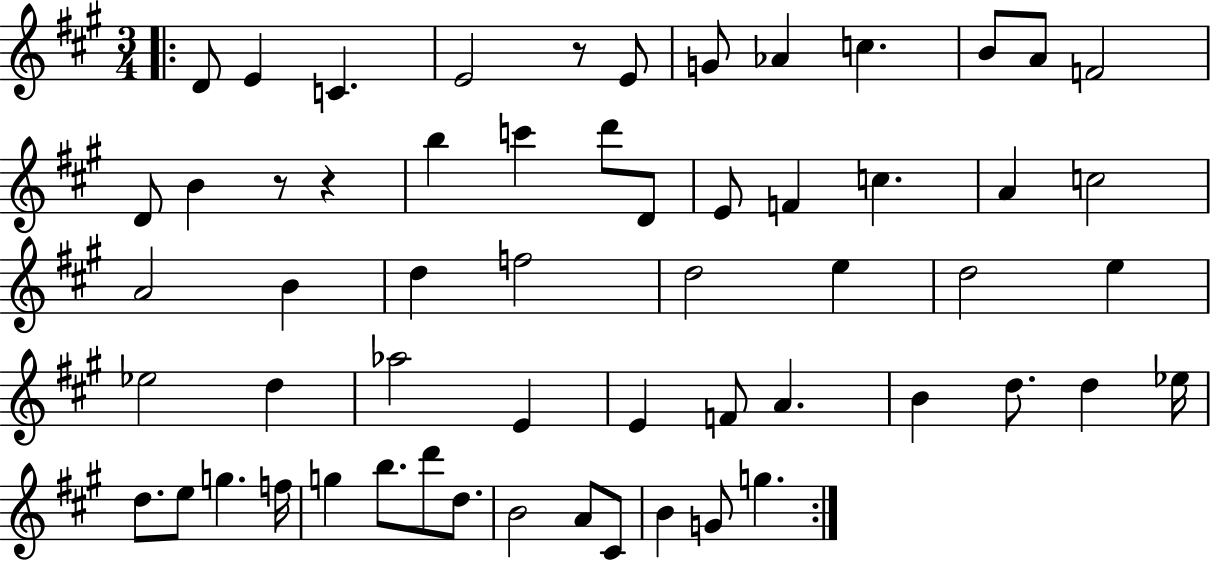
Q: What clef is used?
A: treble